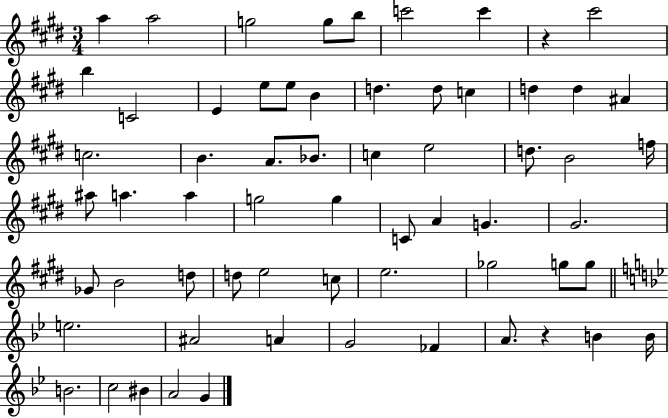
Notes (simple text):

A5/q A5/h G5/h G5/e B5/e C6/h C6/q R/q C#6/h B5/q C4/h E4/q E5/e E5/e B4/q D5/q. D5/e C5/q D5/q D5/q A#4/q C5/h. B4/q. A4/e. Bb4/e. C5/q E5/h D5/e. B4/h F5/s A#5/e A5/q. A5/q G5/h G5/q C4/e A4/q G4/q. G#4/h. Gb4/e B4/h D5/e D5/e E5/h C5/e E5/h. Gb5/h G5/e G5/e E5/h. A#4/h A4/q G4/h Fb4/q A4/e. R/q B4/q B4/s B4/h. C5/h B#4/q A4/h G4/q